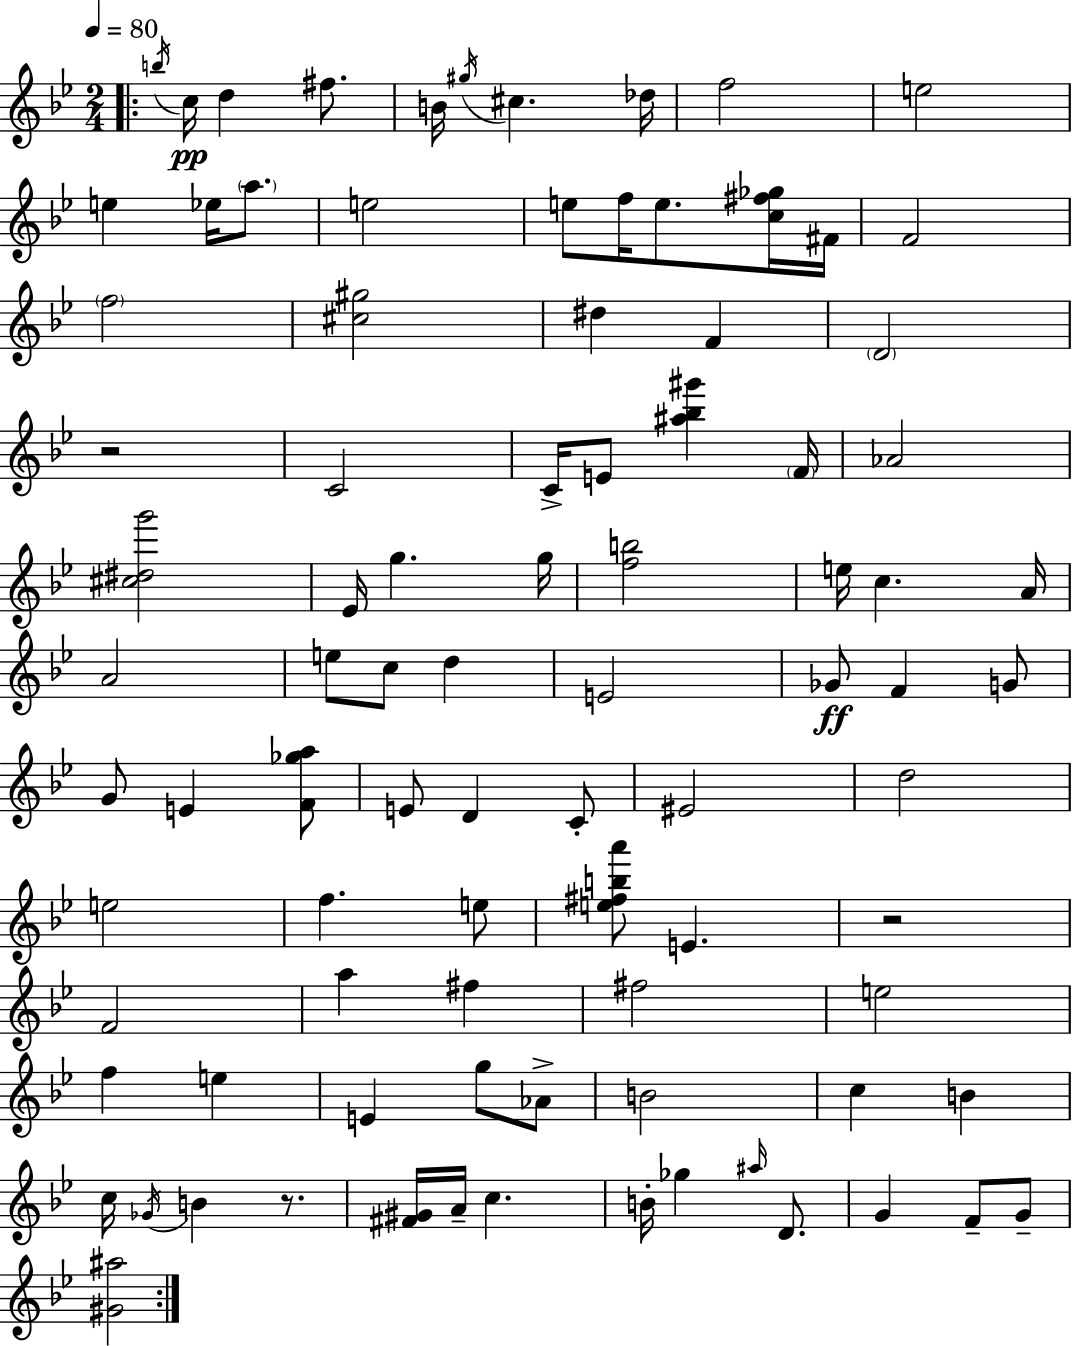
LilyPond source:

{
  \clef treble
  \numericTimeSignature
  \time 2/4
  \key bes \major
  \tempo 4 = 80
  \repeat volta 2 { \bar ".|:" \acciaccatura { b''16 }\pp c''16 d''4 fis''8. | b'16 \acciaccatura { gis''16 } cis''4. des''16 | f''2 | e''2 | \break e''4 ees''16 \parenthesize a''8. | e''2 | e''8 f''16 e''8. <c'' fis'' ges''>16 fis'16 | f'2 | \break \parenthesize f''2 | <cis'' gis''>2 | dis''4 f'4 | \parenthesize d'2 | \break r2 | c'2 | c'16-> e'8 <ais'' bes'' gis'''>4 \parenthesize f'16 | aes'2 | \break <cis'' dis'' g'''>2 | ees'16 g''4. g''16 | <f'' b''>2 | e''16 c''4. a'16 | \break a'2 | e''8 c''8 d''4 | e'2 | ges'8\ff f'4 g'8 | \break g'8 e'4 <f' ges'' a''>8 | e'8 d'4 c'8-. | eis'2 | d''2 | \break e''2 | f''4. e''8 | <e'' fis'' b'' a'''>8 e'4. | r2 | \break f'2 | a''4 fis''4 | fis''2 | e''2 | \break f''4 e''4 | e'4 g''8 aes'8-> | b'2 | c''4 b'4 | \break c''16 \acciaccatura { ges'16 } b'4 r8. | <fis' gis'>16 a'16-- c''4. | b'16-. ges''4 \grace { ais''16 } d'8. | g'4 f'8-- g'8-- | \break <gis' ais''>2 | }
}